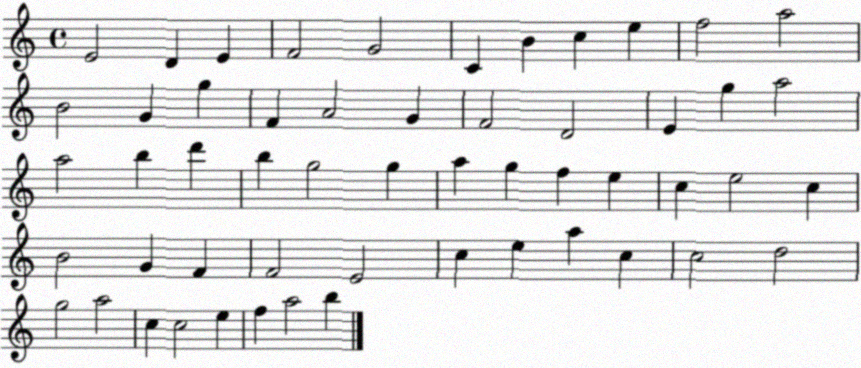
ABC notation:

X:1
T:
M:C
L:1/8
K:C
E4 D2 E2 | F4 G4 | C2 B2 c2 e2 | f4 a4 |
B4 G2 g2 | F2 A4 G2 | F4 D4 | E2 g2 a4 |
a4 b2 d'2 | b2 g4 g2 | a2 g2 f2 e2 | c2 e4 c2 |
B4 G2 F2 | F4 E4 | c2 e2 a2 c2 | c4 d4 |
g4 a4 | c2 c4 e2 | f2 a4 b2 |]